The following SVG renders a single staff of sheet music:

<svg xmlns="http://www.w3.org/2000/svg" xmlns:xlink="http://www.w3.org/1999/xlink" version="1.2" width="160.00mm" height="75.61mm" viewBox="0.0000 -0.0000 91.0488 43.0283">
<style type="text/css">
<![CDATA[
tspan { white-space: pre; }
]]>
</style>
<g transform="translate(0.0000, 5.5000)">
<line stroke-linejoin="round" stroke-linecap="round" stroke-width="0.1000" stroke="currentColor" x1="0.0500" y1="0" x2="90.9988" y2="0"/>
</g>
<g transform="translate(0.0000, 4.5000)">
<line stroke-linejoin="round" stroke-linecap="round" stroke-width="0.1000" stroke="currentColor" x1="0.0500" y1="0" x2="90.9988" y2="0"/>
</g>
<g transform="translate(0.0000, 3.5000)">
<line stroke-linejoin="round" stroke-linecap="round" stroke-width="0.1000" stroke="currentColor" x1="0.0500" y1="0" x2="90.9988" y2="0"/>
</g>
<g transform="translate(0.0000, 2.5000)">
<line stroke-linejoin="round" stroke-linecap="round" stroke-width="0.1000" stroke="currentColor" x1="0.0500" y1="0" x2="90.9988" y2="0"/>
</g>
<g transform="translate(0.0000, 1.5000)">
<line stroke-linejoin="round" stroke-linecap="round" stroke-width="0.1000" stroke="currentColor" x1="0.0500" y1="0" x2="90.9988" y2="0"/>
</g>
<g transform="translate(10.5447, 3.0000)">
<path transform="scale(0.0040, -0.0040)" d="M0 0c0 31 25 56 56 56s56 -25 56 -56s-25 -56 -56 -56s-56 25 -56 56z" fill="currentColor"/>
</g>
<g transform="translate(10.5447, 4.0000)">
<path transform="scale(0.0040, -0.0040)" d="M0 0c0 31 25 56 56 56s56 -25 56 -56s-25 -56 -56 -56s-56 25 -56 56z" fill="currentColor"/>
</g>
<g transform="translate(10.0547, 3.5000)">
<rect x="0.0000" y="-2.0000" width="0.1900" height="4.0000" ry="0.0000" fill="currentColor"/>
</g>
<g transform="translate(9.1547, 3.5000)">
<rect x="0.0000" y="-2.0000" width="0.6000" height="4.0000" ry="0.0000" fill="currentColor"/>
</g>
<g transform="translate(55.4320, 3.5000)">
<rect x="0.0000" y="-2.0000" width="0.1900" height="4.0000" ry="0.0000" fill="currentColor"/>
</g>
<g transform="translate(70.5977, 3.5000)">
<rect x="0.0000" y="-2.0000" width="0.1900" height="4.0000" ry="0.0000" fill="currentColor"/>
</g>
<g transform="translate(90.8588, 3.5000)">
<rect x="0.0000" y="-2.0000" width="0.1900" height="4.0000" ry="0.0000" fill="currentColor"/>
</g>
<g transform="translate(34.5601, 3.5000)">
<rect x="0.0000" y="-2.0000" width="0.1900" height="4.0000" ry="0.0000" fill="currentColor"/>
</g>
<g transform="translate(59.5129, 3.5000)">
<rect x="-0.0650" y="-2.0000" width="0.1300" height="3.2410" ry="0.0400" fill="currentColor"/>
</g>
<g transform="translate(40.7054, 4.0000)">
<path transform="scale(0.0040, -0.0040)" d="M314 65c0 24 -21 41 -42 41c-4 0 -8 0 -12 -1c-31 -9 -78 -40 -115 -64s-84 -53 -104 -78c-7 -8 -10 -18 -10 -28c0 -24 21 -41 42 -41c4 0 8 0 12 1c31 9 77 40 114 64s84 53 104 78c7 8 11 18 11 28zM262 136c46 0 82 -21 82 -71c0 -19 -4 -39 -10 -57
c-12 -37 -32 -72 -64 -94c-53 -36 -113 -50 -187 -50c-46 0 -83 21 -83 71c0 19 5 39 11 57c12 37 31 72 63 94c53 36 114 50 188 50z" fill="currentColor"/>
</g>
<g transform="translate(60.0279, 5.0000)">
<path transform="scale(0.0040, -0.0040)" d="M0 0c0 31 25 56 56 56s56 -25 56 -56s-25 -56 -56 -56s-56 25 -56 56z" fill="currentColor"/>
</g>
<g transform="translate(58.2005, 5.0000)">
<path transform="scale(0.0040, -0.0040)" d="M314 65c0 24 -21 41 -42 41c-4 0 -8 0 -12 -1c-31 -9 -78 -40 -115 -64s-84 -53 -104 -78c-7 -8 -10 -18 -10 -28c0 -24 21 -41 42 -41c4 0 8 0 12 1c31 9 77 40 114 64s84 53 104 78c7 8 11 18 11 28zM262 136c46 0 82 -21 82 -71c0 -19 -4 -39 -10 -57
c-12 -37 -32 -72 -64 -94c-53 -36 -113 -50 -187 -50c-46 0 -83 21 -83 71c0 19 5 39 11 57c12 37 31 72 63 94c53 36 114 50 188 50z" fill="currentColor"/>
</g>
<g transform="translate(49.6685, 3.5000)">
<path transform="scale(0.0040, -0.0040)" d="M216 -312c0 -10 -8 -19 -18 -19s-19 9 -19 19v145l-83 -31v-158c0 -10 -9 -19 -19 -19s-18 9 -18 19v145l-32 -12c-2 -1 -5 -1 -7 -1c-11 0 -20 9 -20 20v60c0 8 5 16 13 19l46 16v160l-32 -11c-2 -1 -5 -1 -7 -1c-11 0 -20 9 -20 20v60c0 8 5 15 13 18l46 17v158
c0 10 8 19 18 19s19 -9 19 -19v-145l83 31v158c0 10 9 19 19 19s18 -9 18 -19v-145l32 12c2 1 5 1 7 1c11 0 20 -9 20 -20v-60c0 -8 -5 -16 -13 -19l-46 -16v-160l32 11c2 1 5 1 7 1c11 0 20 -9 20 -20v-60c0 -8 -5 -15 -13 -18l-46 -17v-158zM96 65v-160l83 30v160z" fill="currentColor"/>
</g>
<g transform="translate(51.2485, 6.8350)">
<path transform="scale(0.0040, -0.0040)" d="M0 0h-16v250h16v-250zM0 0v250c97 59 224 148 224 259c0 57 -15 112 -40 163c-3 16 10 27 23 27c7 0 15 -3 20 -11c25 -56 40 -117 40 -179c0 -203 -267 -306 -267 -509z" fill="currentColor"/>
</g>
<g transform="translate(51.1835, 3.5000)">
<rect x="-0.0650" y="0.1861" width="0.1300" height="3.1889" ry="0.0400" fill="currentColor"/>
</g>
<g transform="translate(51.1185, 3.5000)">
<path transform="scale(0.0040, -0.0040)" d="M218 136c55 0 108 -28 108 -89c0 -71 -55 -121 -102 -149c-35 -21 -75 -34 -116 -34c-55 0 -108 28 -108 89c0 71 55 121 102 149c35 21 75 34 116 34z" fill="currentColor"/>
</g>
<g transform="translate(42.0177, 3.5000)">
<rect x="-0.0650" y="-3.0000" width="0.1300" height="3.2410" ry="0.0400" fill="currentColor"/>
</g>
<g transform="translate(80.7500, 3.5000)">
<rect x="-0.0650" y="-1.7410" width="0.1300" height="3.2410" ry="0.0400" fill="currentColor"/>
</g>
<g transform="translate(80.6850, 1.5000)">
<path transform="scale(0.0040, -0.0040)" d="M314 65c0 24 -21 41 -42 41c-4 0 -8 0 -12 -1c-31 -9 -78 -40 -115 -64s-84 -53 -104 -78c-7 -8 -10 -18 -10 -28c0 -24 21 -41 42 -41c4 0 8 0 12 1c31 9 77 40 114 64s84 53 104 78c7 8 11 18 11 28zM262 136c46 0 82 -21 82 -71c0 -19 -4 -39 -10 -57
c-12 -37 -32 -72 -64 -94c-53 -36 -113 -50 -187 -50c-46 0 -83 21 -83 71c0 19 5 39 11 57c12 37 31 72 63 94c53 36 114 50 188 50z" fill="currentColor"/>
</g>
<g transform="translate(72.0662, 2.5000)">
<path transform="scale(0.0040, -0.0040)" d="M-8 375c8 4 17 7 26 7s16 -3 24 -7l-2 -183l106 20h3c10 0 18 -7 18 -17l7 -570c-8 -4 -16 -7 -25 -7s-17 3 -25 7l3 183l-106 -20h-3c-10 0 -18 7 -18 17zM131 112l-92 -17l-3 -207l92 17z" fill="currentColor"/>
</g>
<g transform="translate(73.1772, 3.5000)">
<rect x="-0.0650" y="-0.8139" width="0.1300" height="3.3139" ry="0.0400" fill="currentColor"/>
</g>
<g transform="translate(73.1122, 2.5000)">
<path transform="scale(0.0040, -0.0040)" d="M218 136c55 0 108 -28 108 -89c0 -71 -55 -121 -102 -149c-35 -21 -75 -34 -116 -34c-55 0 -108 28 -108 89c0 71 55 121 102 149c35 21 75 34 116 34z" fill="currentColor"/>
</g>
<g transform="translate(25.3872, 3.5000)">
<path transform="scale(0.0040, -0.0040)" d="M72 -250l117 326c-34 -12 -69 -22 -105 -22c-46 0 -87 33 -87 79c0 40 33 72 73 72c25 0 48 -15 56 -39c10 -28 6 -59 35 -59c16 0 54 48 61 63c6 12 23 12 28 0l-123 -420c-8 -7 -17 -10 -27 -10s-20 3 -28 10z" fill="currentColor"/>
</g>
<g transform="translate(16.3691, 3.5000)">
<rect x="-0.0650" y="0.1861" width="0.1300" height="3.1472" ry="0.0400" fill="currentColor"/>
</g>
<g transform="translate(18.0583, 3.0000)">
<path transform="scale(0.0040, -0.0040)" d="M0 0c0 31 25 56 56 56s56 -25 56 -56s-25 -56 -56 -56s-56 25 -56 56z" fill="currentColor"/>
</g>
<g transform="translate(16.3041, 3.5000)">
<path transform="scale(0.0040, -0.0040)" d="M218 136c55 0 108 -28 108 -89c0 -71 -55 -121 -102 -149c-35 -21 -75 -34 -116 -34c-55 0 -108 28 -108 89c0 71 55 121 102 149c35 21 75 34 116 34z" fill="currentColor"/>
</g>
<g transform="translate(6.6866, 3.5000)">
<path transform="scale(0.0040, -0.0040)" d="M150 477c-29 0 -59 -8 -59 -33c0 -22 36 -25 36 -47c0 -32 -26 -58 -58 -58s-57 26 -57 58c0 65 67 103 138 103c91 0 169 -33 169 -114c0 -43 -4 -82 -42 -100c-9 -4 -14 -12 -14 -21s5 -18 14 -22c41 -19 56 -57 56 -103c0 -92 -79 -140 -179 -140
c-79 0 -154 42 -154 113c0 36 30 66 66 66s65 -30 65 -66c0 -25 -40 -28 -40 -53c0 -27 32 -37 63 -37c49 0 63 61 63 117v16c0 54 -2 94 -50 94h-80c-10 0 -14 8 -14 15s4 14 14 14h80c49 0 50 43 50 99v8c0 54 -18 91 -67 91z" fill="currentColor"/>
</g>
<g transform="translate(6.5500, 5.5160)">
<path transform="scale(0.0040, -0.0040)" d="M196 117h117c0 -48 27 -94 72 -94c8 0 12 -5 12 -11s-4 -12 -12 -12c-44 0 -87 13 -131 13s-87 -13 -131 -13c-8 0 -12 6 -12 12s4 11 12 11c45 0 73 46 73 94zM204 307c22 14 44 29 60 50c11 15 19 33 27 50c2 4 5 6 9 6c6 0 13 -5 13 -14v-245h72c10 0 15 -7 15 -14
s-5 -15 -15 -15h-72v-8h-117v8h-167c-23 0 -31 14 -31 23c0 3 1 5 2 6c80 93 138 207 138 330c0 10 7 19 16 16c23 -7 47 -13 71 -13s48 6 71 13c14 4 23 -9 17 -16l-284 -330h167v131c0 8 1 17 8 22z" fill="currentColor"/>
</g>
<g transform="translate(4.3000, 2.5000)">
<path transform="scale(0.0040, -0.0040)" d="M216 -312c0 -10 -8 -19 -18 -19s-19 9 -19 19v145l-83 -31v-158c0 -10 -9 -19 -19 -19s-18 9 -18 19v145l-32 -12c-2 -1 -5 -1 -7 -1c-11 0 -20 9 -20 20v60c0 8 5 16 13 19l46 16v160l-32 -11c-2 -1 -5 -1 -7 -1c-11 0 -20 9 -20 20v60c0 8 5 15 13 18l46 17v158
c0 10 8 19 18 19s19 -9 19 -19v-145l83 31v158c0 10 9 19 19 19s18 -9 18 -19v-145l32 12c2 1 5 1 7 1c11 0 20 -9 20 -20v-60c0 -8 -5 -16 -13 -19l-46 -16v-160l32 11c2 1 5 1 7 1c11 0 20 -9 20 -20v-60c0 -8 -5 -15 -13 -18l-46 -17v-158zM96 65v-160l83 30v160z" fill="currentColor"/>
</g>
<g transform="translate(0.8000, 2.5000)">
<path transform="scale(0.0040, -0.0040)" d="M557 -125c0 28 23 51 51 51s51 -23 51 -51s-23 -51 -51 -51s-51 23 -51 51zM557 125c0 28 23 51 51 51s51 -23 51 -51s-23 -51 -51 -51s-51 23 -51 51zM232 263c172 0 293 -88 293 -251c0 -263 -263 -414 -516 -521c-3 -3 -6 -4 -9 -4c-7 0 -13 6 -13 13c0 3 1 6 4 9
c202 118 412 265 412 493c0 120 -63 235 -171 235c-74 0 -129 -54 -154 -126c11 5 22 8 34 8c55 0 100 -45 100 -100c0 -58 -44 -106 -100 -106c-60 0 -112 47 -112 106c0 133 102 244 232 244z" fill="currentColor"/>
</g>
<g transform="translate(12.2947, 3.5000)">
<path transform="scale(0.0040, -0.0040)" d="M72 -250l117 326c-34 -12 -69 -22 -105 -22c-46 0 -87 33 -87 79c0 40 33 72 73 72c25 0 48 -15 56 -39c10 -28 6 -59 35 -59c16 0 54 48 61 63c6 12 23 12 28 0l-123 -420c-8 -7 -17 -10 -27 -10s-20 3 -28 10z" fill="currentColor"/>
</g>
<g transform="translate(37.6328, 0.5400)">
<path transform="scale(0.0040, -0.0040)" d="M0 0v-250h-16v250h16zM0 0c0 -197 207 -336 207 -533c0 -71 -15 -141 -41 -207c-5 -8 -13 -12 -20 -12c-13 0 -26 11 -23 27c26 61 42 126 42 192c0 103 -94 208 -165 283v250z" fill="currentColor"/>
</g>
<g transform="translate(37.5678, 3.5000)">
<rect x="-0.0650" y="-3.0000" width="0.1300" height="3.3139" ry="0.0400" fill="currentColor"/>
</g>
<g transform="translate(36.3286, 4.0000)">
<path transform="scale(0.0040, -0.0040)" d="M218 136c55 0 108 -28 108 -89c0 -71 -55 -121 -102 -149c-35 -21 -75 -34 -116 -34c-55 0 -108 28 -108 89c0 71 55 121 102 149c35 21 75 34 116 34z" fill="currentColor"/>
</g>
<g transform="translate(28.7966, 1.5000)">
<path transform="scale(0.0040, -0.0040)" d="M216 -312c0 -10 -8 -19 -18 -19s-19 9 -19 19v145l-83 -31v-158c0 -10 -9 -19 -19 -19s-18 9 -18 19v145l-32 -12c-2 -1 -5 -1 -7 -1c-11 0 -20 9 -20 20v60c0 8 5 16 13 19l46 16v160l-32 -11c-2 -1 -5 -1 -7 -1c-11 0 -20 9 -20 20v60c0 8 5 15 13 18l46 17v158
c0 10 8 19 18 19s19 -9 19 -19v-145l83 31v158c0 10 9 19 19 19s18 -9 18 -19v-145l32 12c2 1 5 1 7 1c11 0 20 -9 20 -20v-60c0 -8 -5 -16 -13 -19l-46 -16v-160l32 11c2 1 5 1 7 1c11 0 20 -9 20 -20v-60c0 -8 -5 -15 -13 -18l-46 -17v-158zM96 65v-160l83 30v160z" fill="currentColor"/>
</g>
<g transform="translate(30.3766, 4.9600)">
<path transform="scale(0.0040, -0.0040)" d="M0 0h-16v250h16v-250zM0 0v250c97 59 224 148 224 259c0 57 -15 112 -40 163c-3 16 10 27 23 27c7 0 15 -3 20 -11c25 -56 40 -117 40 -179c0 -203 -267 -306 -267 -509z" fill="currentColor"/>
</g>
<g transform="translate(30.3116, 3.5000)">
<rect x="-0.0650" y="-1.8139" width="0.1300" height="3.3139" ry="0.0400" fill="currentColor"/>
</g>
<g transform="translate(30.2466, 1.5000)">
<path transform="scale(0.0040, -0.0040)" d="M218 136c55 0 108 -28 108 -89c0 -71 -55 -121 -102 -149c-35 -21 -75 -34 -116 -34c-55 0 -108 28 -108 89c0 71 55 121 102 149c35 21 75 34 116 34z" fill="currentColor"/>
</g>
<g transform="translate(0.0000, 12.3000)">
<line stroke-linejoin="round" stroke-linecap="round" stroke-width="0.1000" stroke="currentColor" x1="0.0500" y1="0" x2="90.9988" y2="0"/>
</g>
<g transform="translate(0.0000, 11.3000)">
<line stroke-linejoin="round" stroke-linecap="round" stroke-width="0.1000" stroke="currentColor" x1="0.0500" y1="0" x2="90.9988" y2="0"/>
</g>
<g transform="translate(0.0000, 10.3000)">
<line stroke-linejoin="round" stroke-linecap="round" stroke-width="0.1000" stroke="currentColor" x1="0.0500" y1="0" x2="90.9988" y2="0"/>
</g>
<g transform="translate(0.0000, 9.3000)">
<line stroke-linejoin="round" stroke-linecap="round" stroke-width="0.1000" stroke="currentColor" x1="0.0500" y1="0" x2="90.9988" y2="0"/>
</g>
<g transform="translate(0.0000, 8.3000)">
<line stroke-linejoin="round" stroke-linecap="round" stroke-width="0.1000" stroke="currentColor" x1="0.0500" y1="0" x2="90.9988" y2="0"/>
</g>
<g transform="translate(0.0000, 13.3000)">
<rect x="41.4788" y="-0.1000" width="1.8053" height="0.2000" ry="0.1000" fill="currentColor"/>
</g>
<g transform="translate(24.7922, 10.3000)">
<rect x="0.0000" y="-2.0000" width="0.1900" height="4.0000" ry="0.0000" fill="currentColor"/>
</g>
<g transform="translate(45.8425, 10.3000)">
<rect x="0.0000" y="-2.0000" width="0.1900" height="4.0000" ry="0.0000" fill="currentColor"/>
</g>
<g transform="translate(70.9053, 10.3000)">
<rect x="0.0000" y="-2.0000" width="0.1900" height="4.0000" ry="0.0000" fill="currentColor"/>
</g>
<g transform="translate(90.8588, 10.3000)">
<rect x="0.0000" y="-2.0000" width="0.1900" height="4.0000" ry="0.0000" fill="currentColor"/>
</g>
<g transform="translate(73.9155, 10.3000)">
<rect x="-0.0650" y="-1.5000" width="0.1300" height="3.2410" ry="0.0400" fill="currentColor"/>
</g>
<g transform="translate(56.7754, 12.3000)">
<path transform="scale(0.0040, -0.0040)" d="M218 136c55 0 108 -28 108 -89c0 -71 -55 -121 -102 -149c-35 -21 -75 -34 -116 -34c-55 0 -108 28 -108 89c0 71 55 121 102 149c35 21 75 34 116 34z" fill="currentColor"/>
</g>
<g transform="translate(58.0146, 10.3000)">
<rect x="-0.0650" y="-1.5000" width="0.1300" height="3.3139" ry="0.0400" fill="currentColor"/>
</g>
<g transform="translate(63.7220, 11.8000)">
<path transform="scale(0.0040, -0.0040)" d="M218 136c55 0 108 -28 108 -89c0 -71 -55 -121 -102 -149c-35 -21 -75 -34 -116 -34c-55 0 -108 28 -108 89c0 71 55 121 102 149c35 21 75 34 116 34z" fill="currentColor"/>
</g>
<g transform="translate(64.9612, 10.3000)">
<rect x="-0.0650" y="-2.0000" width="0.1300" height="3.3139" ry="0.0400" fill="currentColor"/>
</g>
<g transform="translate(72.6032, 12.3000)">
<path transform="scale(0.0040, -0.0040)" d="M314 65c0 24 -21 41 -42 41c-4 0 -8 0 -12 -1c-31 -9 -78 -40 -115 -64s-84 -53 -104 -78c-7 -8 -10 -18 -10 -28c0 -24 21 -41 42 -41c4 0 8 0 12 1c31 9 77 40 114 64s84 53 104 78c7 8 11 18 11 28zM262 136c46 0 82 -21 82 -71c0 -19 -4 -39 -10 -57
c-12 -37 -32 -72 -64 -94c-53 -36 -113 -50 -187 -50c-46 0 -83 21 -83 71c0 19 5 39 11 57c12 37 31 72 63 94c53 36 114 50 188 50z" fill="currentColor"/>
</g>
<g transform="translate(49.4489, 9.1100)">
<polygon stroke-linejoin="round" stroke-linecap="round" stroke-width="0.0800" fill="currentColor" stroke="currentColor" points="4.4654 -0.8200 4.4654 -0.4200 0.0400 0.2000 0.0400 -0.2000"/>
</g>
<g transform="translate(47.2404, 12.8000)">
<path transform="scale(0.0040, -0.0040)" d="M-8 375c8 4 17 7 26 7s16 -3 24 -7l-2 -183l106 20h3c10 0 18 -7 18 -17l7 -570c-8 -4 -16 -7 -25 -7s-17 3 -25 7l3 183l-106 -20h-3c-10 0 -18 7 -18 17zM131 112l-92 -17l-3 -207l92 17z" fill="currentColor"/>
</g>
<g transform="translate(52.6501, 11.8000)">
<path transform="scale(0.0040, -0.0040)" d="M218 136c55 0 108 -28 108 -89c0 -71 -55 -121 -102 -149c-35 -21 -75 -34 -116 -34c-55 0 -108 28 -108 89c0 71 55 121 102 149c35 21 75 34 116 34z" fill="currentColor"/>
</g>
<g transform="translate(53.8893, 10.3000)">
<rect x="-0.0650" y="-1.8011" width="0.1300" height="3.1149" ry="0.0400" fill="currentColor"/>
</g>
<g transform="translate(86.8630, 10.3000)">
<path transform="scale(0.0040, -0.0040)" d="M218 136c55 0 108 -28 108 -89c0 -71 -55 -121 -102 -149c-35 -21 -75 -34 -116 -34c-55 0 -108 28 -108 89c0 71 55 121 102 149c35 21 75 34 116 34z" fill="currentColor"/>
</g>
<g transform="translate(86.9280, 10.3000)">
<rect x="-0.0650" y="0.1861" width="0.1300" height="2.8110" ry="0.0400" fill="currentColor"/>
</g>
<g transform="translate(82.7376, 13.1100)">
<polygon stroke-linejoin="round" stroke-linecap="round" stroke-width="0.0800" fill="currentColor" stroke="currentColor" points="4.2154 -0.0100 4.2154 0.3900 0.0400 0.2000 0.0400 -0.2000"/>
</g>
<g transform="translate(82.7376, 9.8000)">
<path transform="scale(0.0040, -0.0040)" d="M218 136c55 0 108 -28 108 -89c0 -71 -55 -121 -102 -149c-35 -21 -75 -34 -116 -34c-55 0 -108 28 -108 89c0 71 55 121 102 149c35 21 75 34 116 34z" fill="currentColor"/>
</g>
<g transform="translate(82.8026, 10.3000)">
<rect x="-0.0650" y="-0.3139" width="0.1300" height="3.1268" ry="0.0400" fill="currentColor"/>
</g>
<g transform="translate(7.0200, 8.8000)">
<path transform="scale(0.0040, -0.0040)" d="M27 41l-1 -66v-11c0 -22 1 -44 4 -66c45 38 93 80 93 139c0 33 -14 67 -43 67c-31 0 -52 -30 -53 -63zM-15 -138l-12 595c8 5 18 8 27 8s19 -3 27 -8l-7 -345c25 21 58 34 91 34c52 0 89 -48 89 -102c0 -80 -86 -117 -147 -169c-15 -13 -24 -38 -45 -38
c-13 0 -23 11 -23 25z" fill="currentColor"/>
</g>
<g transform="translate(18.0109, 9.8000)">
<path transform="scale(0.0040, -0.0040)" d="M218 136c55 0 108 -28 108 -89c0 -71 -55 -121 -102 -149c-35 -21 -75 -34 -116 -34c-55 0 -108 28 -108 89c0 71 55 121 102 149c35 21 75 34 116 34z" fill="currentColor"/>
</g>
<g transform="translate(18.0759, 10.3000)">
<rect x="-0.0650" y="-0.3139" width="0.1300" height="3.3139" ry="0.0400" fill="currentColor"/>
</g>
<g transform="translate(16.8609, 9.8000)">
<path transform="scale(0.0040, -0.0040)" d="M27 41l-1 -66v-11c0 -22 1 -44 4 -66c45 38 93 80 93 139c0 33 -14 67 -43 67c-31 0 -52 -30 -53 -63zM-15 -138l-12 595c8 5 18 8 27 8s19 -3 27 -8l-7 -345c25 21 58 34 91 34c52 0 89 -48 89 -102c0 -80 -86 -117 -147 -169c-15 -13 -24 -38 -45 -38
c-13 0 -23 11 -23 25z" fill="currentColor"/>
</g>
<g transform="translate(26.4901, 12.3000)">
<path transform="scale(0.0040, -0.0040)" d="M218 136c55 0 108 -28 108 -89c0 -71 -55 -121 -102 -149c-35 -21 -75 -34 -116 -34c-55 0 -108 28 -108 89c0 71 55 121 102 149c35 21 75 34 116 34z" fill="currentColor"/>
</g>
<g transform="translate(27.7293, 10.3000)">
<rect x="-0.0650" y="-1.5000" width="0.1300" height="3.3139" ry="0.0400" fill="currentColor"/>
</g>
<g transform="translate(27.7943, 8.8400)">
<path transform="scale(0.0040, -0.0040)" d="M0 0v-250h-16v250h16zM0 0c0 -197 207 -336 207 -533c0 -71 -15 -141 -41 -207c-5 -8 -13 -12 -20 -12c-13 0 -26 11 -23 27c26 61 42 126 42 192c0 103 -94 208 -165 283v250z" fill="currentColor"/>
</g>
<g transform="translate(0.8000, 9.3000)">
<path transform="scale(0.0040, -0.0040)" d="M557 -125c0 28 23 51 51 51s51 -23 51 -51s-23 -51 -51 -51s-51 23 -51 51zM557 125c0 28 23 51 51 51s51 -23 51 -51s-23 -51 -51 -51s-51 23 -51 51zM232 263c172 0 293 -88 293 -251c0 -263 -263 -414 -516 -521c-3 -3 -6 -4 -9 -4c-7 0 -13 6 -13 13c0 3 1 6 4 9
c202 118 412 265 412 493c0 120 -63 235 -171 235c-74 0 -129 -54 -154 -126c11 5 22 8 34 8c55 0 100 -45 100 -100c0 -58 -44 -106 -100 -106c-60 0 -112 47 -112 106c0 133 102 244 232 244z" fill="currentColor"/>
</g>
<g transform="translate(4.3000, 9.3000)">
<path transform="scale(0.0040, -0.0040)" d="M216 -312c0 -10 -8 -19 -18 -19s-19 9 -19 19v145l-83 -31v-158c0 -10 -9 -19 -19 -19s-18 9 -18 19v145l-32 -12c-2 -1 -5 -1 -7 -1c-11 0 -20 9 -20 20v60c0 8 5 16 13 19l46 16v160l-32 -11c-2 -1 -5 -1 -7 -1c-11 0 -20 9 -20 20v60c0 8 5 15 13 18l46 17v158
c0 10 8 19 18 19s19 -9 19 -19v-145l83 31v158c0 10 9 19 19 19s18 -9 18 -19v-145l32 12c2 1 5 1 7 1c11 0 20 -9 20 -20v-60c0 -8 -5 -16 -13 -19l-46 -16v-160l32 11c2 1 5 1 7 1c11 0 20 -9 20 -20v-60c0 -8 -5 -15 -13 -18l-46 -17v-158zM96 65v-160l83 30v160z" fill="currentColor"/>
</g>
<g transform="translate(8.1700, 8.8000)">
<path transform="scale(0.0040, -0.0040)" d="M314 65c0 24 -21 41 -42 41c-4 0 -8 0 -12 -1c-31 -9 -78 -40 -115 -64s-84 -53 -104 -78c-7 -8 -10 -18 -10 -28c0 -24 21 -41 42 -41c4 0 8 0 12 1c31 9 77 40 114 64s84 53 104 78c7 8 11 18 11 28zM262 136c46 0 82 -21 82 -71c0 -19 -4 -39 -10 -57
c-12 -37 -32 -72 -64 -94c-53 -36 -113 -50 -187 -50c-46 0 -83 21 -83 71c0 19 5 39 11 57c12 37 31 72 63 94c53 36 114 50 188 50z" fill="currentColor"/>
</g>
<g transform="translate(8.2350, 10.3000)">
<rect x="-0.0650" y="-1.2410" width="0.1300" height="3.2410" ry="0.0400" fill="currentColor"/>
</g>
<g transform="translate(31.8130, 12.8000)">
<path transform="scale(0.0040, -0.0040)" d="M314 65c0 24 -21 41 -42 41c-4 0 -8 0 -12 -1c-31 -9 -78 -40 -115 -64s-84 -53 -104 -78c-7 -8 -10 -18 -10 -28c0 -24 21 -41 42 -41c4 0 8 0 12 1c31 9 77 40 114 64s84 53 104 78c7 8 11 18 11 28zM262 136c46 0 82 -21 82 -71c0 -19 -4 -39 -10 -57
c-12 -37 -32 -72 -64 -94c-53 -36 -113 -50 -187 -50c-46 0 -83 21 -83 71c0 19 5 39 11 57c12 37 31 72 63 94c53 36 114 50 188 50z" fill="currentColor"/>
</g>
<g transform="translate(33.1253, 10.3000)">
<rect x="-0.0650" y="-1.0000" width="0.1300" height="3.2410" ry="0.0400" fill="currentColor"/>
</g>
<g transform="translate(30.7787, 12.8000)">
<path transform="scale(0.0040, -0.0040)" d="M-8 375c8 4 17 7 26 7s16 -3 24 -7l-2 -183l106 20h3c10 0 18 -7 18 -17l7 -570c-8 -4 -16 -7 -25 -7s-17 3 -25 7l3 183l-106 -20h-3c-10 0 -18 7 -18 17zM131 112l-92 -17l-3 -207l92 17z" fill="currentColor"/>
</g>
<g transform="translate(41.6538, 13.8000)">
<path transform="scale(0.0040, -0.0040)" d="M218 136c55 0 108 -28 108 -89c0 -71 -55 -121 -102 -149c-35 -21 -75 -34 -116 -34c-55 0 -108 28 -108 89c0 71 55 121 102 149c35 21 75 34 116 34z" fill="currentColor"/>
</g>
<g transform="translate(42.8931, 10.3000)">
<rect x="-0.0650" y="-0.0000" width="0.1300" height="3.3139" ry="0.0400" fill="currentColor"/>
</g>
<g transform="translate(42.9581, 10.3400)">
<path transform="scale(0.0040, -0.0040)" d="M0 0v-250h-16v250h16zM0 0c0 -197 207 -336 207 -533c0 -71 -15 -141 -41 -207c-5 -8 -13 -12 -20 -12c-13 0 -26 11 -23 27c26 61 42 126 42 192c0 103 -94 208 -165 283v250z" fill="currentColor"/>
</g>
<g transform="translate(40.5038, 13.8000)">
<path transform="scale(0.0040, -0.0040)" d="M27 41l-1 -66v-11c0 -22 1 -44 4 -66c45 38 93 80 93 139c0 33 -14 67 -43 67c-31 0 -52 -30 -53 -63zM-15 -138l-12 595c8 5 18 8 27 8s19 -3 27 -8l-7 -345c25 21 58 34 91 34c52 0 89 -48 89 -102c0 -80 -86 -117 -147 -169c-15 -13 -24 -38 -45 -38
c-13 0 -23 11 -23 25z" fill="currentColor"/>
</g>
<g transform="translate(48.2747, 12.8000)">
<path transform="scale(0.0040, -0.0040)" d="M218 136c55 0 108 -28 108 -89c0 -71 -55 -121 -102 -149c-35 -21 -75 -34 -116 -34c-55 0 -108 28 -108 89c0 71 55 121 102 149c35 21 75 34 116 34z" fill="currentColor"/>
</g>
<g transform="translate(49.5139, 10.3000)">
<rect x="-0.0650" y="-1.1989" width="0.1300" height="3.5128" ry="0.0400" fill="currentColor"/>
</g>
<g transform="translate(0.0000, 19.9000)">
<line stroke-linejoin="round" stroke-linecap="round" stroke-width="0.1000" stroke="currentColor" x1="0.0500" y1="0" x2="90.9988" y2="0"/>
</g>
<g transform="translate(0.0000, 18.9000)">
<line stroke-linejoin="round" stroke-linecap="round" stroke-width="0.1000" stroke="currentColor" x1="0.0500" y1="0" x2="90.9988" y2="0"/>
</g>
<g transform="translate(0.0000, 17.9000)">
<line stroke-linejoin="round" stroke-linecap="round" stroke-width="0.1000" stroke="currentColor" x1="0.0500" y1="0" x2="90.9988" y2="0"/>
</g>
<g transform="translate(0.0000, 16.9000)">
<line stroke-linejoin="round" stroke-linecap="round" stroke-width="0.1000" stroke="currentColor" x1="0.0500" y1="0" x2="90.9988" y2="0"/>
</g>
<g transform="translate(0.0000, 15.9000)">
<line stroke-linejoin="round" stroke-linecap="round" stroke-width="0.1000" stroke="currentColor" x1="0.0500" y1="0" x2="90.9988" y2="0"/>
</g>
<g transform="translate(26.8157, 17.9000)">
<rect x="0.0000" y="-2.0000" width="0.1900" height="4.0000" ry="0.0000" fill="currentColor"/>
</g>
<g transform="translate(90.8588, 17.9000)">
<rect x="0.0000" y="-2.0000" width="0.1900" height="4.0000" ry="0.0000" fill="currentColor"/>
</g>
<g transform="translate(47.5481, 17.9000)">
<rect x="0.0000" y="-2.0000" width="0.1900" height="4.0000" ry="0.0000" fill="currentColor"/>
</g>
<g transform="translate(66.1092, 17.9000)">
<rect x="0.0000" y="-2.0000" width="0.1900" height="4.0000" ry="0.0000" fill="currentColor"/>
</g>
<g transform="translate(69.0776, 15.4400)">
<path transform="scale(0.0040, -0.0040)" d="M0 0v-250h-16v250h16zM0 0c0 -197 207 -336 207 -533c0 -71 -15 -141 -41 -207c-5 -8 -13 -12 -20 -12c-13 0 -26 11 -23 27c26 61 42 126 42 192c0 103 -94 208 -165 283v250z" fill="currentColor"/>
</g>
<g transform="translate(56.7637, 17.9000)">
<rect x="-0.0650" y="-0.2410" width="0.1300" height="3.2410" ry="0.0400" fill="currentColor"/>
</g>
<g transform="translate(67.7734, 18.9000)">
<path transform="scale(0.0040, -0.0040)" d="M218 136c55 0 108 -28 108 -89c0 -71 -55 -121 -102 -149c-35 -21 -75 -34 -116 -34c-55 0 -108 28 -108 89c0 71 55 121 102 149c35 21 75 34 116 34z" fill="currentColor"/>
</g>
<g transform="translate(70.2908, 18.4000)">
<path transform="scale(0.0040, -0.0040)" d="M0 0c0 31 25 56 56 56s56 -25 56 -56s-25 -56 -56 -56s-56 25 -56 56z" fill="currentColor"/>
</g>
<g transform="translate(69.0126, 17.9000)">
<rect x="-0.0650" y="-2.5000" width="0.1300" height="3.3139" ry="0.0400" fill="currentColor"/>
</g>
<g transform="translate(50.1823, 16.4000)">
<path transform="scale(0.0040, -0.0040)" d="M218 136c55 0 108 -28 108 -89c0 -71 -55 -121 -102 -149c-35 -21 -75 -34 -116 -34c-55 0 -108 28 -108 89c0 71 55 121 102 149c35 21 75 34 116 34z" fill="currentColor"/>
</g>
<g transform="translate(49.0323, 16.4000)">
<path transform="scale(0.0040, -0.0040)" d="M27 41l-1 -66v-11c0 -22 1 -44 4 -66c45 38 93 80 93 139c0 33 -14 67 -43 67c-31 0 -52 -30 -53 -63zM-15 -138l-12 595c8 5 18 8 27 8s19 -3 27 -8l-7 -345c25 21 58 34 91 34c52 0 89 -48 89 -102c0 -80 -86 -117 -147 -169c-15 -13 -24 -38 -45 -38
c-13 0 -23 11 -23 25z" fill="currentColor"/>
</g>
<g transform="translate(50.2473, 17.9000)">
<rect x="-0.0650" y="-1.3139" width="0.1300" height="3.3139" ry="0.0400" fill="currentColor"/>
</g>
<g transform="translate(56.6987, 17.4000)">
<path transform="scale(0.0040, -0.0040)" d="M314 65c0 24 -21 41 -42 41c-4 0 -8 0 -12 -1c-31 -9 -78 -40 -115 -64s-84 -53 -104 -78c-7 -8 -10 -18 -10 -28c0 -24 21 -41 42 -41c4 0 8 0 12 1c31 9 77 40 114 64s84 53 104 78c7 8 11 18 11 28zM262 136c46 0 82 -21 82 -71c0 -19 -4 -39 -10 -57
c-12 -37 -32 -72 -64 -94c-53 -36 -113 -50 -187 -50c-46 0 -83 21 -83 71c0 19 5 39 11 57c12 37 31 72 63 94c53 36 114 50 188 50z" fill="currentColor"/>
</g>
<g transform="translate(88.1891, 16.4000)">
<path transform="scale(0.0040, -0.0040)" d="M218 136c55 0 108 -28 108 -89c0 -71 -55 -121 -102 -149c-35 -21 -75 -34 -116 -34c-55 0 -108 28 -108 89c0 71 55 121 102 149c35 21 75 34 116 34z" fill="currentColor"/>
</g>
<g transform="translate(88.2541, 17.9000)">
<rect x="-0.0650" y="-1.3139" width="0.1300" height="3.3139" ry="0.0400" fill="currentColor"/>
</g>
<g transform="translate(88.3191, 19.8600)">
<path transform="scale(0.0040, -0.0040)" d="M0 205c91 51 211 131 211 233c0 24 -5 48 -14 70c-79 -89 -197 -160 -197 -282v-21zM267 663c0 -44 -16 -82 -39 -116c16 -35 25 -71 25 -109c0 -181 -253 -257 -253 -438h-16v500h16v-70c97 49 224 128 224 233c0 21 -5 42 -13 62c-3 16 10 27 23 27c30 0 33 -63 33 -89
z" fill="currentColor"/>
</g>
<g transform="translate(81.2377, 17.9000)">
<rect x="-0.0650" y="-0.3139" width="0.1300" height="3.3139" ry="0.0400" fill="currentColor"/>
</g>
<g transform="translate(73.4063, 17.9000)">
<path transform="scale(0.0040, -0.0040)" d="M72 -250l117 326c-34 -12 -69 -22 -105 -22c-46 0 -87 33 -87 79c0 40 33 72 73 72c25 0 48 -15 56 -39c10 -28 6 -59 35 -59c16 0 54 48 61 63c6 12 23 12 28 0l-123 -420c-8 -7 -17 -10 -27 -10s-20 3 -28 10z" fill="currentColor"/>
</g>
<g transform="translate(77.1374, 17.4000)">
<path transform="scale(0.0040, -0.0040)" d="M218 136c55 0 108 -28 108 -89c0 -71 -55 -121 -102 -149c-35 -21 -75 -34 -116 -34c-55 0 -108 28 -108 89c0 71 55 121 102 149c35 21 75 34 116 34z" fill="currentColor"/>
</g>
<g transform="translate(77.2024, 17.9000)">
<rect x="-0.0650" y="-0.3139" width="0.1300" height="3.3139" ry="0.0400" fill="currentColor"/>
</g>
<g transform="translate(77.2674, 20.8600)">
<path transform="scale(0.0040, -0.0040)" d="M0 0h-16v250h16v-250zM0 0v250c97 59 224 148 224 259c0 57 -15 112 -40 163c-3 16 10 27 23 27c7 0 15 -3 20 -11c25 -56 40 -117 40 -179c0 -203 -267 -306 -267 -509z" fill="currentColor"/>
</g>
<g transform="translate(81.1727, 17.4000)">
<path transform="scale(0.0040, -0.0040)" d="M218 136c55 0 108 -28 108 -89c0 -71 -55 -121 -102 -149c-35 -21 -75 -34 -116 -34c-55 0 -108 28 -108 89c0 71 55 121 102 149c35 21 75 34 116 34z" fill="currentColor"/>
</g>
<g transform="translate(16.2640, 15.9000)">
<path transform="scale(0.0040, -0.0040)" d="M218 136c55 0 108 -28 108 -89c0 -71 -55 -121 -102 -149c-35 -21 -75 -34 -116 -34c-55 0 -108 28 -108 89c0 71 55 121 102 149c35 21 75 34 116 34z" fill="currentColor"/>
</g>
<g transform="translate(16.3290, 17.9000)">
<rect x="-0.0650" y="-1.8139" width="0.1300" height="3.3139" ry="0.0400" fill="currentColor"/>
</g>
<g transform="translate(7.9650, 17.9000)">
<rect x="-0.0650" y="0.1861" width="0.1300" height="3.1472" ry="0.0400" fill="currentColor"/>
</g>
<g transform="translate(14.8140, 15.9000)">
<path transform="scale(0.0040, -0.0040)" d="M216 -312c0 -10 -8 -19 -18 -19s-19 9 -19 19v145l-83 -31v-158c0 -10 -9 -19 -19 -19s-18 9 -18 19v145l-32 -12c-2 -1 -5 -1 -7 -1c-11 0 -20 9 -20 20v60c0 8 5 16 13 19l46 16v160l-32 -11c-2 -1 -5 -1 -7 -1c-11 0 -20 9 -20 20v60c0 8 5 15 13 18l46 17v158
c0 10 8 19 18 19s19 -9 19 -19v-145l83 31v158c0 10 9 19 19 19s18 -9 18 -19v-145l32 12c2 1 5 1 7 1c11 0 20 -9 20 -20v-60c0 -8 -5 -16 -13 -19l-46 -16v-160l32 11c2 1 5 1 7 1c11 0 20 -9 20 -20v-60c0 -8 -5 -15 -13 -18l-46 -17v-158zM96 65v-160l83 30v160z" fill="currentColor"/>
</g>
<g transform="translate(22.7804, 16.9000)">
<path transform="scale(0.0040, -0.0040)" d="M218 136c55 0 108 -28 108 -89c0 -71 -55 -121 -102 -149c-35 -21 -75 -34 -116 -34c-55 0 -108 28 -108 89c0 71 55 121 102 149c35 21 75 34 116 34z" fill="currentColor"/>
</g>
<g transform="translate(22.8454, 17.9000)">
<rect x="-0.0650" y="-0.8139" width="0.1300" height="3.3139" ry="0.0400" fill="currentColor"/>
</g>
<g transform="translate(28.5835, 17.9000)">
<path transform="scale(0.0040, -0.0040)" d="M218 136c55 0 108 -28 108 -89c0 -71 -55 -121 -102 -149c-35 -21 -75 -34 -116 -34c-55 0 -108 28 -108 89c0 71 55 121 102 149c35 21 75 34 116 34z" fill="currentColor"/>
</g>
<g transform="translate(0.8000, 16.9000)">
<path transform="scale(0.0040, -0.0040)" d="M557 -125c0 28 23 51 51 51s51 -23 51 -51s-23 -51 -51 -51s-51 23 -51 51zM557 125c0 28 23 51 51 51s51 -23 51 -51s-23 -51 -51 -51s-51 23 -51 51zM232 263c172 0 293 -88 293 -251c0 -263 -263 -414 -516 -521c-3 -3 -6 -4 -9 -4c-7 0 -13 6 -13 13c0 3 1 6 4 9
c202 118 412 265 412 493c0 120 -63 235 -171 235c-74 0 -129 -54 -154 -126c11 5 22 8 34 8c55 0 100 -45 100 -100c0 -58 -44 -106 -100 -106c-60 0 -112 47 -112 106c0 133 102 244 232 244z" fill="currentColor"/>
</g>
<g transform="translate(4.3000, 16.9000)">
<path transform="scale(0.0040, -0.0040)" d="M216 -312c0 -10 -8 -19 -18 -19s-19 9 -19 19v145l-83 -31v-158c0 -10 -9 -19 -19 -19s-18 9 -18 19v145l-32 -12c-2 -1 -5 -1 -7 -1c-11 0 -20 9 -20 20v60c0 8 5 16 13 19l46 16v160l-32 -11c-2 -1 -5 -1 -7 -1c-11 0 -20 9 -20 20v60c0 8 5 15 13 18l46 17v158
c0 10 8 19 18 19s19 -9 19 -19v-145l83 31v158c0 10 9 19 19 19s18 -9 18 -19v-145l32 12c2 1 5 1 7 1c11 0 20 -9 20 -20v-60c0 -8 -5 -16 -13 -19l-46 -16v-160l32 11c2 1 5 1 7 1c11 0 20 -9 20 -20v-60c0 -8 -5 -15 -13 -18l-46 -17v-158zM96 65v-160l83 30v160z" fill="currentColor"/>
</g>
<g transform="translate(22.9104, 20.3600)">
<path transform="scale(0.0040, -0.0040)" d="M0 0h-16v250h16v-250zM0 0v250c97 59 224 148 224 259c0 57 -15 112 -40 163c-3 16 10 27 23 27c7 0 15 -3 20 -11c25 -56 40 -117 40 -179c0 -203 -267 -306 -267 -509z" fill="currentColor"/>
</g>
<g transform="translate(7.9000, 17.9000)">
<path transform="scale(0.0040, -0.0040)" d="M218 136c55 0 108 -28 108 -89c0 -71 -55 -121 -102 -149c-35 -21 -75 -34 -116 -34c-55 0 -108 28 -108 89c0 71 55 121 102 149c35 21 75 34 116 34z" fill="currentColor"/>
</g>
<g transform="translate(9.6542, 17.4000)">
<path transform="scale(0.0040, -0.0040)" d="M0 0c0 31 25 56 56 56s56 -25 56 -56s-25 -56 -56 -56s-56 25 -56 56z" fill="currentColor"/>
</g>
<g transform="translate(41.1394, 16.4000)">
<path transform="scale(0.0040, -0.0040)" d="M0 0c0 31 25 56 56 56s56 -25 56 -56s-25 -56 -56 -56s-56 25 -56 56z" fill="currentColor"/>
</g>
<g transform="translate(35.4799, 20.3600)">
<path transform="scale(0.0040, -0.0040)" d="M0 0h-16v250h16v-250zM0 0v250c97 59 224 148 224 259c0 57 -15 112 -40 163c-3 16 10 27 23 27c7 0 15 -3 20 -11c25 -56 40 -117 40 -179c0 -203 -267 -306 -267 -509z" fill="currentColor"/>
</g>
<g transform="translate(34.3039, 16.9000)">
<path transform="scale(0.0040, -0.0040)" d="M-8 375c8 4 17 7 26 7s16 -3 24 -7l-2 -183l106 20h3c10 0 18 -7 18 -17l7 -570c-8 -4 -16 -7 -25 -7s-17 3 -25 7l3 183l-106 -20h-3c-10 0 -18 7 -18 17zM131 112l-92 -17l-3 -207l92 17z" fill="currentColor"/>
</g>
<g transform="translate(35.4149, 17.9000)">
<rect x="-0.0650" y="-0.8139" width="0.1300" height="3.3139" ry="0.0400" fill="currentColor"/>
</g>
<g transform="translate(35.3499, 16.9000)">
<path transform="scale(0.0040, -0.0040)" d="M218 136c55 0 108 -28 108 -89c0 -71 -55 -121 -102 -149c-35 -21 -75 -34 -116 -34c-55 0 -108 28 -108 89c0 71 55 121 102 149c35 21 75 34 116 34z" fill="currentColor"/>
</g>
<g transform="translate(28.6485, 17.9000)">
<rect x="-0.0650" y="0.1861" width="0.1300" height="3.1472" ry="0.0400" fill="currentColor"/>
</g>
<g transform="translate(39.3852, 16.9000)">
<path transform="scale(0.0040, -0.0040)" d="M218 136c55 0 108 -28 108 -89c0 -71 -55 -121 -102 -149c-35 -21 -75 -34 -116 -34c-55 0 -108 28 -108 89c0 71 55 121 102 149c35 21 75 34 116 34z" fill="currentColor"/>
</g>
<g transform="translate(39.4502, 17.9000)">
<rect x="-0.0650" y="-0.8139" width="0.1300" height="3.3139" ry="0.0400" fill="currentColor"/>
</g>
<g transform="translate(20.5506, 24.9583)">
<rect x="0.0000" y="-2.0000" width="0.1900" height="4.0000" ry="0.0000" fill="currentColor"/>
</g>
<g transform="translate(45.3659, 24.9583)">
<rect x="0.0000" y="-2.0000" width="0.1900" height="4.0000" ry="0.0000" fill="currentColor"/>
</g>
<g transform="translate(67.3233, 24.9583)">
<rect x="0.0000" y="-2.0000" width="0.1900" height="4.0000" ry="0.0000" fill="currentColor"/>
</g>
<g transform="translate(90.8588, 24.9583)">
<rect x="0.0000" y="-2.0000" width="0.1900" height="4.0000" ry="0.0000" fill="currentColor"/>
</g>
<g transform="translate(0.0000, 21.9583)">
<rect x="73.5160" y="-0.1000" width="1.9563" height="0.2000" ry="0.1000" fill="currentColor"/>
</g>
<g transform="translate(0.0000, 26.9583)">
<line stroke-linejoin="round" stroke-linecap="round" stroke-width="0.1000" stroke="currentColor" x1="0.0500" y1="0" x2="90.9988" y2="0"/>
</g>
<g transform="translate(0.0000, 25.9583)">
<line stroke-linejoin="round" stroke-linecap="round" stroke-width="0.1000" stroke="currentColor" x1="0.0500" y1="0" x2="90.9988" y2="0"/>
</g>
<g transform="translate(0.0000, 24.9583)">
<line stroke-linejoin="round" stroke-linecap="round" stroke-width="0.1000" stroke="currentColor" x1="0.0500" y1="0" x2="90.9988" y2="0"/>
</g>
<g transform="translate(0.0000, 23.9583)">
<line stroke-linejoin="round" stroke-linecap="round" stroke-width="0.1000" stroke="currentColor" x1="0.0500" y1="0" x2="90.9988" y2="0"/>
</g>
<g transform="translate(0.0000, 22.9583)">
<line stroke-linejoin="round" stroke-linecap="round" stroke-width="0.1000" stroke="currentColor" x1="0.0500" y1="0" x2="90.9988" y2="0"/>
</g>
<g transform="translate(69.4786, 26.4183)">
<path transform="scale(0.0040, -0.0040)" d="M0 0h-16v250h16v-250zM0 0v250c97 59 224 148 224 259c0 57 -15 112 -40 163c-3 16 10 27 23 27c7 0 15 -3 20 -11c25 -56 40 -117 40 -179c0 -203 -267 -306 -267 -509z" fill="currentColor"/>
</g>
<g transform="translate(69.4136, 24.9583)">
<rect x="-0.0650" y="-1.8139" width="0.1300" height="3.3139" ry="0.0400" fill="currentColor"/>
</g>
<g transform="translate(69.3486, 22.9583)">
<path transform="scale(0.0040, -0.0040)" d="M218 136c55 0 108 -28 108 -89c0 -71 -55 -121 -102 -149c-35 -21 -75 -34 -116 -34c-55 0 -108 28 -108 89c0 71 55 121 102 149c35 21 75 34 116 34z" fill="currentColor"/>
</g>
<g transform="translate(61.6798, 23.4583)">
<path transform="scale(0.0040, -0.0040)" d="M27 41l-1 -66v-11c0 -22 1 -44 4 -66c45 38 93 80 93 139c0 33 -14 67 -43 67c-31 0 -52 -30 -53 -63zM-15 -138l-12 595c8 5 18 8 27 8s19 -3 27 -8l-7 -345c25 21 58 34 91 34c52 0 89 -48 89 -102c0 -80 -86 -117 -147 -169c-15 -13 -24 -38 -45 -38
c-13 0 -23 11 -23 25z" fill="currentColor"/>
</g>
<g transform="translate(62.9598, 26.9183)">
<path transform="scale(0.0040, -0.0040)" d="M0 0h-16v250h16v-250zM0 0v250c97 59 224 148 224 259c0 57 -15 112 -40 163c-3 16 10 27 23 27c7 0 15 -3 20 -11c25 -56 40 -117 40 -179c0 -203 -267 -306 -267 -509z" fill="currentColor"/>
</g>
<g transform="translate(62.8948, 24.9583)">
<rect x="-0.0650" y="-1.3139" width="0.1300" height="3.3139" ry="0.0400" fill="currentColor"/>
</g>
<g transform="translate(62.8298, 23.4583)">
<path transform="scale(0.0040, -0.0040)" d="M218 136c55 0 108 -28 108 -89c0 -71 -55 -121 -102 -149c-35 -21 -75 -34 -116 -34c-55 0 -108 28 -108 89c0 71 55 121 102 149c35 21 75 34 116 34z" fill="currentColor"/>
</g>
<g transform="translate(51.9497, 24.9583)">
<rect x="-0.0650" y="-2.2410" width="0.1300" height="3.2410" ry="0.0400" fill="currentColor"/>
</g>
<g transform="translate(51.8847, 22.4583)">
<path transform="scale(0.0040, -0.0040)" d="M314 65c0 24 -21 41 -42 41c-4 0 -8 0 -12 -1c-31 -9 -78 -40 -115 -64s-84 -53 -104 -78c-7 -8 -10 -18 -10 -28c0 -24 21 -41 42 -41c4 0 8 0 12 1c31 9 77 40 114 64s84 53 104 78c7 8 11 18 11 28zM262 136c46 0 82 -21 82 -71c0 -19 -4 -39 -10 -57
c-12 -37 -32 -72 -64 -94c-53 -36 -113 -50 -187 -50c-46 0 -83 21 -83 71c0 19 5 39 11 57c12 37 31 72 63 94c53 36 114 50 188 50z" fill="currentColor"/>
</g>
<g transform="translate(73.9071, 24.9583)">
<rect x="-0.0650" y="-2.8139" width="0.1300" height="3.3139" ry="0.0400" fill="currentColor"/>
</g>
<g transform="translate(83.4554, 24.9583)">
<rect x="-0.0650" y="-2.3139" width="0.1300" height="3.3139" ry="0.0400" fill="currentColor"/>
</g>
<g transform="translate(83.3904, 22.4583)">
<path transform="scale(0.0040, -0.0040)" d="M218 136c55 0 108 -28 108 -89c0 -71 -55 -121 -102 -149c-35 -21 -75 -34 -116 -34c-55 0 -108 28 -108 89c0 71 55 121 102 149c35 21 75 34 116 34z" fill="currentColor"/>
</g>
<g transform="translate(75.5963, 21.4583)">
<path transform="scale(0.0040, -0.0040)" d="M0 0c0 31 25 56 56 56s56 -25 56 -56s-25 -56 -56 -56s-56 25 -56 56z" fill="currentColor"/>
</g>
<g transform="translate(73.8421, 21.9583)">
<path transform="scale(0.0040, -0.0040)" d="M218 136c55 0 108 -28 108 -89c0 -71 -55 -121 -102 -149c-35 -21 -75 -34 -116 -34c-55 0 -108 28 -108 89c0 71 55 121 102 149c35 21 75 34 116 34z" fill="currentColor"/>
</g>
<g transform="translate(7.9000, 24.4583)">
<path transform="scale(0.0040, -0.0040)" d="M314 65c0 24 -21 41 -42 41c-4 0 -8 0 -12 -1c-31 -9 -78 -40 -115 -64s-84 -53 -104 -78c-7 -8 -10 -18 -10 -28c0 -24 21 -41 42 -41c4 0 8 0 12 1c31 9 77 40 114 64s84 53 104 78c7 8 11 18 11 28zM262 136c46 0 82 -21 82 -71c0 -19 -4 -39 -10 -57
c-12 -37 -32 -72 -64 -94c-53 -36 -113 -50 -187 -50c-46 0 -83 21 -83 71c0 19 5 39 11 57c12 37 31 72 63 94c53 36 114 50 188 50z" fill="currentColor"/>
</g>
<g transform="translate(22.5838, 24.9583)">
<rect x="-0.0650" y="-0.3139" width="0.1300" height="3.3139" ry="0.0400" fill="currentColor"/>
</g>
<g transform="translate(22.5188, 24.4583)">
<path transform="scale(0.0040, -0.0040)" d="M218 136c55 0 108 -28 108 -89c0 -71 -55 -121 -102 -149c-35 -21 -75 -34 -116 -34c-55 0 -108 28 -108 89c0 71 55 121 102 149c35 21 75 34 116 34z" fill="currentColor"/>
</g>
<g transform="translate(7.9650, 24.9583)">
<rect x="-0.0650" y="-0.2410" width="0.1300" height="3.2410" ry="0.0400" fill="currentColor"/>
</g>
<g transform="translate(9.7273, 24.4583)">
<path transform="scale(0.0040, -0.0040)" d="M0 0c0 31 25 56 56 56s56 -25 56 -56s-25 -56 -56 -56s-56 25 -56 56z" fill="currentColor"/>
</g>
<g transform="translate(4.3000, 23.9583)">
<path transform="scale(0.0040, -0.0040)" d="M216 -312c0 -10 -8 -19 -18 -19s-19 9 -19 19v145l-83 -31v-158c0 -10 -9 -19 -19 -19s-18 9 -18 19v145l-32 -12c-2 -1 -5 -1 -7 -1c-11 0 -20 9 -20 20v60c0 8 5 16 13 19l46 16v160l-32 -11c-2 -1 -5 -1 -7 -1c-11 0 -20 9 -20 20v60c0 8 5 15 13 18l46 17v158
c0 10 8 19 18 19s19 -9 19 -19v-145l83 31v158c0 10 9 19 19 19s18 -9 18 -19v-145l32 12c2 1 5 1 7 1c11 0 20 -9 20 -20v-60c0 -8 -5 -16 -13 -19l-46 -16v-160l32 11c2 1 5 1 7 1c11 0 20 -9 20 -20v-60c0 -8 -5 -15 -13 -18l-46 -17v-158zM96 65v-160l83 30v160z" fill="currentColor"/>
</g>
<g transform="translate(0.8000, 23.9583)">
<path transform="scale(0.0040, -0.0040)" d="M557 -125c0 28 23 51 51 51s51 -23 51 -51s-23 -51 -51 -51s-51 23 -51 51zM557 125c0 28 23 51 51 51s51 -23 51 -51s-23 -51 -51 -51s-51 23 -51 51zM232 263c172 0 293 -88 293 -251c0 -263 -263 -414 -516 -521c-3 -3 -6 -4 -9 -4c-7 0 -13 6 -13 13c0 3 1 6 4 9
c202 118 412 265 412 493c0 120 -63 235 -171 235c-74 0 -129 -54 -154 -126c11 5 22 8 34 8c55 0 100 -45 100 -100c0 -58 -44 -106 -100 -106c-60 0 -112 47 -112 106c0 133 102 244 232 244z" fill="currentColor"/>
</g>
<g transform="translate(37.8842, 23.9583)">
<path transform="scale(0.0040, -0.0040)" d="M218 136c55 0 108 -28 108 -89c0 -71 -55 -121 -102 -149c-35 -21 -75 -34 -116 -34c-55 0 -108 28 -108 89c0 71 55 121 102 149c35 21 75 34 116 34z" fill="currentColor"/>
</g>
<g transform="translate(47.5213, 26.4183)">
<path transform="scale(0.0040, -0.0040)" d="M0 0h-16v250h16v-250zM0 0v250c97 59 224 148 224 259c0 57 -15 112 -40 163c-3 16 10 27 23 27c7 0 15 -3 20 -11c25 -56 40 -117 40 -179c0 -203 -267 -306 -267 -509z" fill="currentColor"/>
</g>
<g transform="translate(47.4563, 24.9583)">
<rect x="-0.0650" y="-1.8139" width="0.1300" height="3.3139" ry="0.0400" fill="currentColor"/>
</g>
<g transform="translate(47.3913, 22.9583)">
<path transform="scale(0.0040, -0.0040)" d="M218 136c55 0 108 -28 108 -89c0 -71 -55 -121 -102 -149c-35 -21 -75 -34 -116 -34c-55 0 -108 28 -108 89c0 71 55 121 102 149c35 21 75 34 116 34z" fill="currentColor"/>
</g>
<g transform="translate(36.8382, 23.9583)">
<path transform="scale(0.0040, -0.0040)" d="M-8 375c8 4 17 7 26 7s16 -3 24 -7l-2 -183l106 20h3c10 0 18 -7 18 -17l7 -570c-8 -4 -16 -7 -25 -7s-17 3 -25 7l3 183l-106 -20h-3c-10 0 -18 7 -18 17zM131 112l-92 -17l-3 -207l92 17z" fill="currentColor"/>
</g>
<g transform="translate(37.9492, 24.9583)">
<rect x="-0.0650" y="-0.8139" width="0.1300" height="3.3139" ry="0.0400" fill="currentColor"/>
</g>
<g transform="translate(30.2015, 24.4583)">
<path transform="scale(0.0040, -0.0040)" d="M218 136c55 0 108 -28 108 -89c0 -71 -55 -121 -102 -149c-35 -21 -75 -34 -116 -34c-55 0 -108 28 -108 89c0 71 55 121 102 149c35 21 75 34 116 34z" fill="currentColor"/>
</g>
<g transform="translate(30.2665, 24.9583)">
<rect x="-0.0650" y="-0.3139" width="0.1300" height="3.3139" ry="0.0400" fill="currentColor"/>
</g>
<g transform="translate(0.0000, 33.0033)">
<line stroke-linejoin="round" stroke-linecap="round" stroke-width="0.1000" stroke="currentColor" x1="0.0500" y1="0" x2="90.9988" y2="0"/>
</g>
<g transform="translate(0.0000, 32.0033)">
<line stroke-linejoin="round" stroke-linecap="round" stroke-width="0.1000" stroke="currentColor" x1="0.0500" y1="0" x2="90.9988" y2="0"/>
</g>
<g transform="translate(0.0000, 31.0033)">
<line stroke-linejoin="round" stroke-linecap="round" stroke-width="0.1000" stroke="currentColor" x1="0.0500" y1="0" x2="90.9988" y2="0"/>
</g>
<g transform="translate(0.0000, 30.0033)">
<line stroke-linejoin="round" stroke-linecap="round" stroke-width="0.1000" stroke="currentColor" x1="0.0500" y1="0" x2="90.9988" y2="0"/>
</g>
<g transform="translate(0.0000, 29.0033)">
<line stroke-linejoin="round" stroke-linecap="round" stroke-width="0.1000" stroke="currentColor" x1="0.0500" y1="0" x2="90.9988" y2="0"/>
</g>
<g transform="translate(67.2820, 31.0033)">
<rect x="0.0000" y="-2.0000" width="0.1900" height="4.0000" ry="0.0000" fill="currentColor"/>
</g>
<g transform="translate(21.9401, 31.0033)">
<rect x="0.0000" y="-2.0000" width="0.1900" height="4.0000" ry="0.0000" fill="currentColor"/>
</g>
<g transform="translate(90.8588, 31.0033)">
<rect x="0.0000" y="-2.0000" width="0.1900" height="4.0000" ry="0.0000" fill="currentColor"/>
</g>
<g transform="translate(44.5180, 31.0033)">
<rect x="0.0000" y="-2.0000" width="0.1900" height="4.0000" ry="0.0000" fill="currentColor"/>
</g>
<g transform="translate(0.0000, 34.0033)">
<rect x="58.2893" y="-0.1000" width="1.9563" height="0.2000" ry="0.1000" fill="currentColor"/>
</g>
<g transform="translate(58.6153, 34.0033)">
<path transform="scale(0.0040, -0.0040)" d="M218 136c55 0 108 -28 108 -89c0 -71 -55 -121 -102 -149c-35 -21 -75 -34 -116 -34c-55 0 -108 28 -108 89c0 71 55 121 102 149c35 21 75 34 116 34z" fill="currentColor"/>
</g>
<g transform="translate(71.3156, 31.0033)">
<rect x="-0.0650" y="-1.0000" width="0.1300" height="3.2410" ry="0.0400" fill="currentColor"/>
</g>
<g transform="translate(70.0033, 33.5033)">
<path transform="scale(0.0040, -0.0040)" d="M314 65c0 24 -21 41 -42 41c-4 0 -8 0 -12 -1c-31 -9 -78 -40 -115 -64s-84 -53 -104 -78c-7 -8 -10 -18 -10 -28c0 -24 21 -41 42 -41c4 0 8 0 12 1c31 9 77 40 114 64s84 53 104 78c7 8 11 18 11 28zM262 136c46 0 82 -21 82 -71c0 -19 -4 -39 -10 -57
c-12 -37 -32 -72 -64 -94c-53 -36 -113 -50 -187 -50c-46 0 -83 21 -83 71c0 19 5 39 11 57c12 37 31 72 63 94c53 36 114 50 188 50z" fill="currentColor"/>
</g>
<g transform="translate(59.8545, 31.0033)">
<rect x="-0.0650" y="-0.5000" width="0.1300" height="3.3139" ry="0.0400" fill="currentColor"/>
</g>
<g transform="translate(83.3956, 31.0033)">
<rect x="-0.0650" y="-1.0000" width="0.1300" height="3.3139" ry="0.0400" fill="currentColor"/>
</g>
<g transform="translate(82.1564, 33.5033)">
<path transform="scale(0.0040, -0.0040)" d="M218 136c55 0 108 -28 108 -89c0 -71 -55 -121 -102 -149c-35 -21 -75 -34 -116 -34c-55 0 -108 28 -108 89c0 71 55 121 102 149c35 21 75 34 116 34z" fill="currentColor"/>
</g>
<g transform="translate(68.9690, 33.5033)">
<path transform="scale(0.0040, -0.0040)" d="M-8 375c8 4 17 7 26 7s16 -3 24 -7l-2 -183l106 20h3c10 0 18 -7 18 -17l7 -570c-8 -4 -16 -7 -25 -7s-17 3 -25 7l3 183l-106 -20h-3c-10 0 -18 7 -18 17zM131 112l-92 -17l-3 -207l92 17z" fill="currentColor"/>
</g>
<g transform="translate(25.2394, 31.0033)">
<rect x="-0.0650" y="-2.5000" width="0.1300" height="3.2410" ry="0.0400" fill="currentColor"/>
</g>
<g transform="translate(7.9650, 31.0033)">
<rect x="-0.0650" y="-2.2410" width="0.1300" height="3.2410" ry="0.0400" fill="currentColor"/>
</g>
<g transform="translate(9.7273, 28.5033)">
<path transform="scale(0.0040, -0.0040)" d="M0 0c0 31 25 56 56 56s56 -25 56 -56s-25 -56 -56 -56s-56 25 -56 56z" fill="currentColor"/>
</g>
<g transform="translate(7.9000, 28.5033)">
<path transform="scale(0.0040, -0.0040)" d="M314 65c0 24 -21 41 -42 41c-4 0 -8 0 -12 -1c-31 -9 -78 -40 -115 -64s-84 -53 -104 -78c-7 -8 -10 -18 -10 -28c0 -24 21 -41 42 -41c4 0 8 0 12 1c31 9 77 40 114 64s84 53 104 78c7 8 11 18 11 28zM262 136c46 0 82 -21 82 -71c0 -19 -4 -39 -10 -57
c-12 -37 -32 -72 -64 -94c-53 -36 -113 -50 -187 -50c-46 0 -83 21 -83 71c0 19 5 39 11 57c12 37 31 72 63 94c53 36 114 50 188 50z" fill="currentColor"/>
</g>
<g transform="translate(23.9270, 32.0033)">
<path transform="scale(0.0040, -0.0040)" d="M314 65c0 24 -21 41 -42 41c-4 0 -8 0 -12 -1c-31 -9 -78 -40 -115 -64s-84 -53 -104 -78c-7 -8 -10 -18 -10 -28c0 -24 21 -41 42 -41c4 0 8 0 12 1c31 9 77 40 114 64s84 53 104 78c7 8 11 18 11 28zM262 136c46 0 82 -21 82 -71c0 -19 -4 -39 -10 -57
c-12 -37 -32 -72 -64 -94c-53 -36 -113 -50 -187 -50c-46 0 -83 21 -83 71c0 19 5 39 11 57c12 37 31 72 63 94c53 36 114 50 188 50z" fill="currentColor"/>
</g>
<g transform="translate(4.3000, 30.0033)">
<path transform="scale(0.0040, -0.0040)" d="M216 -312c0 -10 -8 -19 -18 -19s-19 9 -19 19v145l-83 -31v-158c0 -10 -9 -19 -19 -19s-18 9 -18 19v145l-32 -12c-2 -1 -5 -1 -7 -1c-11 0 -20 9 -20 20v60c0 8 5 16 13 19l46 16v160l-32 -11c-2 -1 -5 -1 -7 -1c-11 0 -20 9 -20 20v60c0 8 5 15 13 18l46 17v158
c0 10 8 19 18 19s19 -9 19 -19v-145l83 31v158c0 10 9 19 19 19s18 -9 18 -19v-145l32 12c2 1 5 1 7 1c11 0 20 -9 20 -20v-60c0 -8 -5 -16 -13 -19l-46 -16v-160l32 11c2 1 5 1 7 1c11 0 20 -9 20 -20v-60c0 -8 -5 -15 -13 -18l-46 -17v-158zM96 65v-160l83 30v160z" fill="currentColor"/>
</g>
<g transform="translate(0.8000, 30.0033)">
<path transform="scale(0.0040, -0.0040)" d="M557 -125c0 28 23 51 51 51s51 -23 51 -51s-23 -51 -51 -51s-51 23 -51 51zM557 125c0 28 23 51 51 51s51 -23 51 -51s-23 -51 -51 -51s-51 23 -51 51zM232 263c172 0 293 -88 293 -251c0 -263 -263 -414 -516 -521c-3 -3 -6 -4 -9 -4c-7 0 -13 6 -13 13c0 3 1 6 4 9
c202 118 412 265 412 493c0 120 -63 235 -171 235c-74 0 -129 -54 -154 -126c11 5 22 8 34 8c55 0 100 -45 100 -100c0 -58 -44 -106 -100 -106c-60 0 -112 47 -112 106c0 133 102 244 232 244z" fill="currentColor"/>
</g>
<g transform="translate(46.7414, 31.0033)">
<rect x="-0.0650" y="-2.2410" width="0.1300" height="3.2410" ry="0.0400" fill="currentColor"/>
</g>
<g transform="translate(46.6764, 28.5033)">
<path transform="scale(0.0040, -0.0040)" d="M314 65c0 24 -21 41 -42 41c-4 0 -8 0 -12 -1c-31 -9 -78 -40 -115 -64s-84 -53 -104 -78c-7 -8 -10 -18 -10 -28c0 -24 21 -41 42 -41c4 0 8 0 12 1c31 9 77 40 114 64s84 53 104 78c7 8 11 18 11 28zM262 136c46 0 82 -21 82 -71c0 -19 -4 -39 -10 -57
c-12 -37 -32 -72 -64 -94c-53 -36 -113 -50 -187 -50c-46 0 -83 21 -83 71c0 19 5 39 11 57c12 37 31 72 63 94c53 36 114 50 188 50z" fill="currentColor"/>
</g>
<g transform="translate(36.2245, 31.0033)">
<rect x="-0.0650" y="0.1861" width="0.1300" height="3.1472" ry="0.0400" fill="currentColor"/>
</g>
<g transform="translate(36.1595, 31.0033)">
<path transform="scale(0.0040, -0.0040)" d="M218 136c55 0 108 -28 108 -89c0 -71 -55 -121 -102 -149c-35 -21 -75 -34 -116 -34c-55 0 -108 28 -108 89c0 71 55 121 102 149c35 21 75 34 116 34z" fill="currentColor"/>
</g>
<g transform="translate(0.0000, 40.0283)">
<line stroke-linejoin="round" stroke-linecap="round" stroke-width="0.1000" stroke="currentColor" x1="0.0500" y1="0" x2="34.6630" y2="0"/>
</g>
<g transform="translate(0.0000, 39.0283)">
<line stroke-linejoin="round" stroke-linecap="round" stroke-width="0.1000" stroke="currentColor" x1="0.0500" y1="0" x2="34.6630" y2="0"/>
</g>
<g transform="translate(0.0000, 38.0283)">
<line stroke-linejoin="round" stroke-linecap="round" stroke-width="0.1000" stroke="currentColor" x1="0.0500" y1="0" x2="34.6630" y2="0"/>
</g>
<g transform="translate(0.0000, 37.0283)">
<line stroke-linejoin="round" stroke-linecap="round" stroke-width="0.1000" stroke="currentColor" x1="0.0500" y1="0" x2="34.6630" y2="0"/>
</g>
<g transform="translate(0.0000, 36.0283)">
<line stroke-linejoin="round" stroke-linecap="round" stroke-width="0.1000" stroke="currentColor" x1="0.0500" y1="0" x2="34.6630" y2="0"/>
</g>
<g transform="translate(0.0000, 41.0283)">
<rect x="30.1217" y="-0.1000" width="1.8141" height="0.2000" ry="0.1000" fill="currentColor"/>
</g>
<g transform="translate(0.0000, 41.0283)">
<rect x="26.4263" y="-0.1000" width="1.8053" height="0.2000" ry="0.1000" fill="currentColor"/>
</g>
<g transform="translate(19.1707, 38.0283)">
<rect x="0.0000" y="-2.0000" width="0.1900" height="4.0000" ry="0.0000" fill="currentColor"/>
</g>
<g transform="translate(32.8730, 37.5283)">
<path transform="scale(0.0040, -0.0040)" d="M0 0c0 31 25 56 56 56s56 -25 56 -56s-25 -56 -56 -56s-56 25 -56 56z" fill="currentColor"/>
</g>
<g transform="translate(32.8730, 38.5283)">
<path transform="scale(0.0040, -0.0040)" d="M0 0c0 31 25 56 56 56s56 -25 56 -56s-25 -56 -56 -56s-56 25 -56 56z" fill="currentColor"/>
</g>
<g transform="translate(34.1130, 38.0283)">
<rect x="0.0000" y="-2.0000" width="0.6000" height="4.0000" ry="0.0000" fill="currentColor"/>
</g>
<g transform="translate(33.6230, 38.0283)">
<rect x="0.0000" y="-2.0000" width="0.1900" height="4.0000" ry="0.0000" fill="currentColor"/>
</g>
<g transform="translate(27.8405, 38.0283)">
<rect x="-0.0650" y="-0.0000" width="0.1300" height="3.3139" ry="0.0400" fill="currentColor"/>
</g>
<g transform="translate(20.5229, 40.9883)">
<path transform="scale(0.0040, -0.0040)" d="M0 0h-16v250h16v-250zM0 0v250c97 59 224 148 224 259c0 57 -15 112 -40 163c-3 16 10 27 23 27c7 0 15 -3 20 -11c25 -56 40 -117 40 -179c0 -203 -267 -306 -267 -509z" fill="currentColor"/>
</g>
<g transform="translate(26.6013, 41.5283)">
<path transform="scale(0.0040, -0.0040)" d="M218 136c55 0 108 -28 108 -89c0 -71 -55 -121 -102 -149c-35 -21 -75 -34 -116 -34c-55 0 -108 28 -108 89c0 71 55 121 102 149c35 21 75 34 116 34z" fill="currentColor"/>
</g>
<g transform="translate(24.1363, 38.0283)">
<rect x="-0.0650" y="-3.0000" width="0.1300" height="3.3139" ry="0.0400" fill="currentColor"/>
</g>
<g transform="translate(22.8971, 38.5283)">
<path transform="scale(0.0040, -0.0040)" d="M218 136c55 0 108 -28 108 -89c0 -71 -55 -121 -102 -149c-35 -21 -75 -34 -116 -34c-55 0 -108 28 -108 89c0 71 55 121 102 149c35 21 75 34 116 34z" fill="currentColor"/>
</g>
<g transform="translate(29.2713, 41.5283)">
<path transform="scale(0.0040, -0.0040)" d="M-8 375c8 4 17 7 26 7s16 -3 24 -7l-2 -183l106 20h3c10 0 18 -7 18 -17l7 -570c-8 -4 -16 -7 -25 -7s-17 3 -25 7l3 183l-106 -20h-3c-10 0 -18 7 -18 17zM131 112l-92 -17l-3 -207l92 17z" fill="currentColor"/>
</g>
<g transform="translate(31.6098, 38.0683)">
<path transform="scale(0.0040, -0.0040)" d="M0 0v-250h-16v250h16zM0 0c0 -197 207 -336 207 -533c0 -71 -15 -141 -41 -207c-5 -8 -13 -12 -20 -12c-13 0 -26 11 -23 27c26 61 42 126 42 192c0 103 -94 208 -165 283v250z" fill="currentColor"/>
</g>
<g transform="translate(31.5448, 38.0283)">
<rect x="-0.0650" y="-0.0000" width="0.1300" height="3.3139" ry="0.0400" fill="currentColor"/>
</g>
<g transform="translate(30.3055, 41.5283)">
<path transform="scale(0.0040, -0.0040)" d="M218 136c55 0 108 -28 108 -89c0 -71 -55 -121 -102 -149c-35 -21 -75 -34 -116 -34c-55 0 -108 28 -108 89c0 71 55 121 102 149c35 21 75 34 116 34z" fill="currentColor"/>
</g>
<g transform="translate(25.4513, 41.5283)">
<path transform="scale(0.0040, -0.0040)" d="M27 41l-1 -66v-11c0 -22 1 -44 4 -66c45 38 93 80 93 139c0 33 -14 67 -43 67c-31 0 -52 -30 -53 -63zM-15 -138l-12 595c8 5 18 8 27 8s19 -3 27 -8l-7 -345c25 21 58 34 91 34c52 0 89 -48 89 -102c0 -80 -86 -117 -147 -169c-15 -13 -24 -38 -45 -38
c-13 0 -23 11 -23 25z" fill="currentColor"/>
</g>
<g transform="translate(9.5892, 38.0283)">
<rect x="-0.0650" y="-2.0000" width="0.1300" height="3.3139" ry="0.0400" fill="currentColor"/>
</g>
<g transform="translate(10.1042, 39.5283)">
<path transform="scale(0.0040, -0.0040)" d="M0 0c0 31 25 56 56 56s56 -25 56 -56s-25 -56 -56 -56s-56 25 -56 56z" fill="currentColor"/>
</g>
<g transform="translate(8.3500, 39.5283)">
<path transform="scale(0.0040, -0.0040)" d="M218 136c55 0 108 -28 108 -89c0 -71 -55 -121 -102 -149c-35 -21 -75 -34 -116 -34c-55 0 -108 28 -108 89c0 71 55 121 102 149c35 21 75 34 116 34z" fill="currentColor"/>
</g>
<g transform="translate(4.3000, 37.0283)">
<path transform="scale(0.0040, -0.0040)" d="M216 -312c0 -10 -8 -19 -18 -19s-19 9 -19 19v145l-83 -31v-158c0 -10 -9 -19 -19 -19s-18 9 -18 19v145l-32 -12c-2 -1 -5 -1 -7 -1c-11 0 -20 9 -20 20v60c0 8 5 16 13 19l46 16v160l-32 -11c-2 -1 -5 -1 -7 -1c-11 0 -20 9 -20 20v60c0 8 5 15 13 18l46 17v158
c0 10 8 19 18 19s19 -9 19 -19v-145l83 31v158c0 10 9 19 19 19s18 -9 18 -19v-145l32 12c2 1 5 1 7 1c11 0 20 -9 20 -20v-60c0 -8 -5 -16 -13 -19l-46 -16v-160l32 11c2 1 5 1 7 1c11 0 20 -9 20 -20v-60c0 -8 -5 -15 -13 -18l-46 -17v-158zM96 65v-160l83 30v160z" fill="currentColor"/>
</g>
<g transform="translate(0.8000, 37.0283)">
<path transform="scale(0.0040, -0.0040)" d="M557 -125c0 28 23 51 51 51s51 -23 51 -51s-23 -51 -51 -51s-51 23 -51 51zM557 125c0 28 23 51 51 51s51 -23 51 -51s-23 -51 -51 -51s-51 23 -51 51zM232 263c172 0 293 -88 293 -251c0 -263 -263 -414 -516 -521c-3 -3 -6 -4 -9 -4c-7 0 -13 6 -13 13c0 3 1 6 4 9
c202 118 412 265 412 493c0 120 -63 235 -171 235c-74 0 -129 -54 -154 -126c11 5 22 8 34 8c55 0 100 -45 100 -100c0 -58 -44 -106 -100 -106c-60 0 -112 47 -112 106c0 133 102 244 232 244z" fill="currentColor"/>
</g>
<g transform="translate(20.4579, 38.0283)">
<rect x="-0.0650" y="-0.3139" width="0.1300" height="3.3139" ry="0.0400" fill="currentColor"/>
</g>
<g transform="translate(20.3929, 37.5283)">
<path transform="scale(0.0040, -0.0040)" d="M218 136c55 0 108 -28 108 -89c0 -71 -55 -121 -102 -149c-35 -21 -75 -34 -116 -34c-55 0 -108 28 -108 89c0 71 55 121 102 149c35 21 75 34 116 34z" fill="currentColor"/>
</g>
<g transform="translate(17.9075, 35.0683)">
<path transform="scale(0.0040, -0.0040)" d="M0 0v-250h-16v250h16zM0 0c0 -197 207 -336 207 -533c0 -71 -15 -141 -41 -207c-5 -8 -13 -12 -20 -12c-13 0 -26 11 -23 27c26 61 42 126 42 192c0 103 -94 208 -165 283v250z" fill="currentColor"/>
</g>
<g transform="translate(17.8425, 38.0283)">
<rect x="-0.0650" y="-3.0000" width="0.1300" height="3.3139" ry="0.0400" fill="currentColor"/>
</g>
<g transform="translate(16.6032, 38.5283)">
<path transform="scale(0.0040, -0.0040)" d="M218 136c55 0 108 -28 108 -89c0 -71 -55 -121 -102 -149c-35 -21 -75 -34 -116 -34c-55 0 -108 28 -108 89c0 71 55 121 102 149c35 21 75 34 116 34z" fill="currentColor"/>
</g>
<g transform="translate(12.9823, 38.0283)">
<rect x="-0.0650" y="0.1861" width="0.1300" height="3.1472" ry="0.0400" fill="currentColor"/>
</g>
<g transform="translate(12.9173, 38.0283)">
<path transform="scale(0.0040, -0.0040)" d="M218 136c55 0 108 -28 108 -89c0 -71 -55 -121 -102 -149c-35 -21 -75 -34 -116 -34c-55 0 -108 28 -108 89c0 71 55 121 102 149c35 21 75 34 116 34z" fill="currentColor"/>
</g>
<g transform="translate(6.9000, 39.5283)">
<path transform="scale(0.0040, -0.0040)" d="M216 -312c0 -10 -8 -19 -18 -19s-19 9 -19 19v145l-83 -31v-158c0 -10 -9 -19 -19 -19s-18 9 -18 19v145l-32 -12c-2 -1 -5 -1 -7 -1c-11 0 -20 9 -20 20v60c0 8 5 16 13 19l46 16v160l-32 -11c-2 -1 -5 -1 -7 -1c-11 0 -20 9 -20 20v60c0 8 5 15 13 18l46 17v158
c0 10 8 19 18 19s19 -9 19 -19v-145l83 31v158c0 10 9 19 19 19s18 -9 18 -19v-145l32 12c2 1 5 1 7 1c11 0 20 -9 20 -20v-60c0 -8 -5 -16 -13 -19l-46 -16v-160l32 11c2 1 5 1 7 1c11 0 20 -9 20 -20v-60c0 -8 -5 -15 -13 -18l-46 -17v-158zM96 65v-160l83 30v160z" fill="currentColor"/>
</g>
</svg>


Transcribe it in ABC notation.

X:1
T:
M:3/4
L:1/8
K:G clef=bass
|: z D,3 z ^A, | C, C,4 ^D, | A,,6 | =F,2 A,4 |
_G,4 _E,2 | G,, =F,,4 _D,, | =F,, A,, G,,2 A,,2 | G,,4 E, D, |
D,3 ^A,2 F, | D,2 =F, =F,3 | _G,2 E,4 | B,,3/2 z E, E,2 G,/2 |
E,6 | E,2 E,2 =F,2 | A, B,4 _G, | A, C3 B,2 |
B,6 | B,,4 D,2 | B,4 E,,2 | =F,,4 =F,,2 |
^A,,3 D,2 C, | E, C,2 _D,,2 =D,, :|